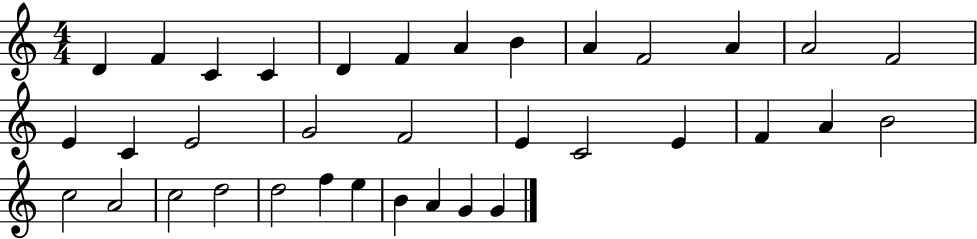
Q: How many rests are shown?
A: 0